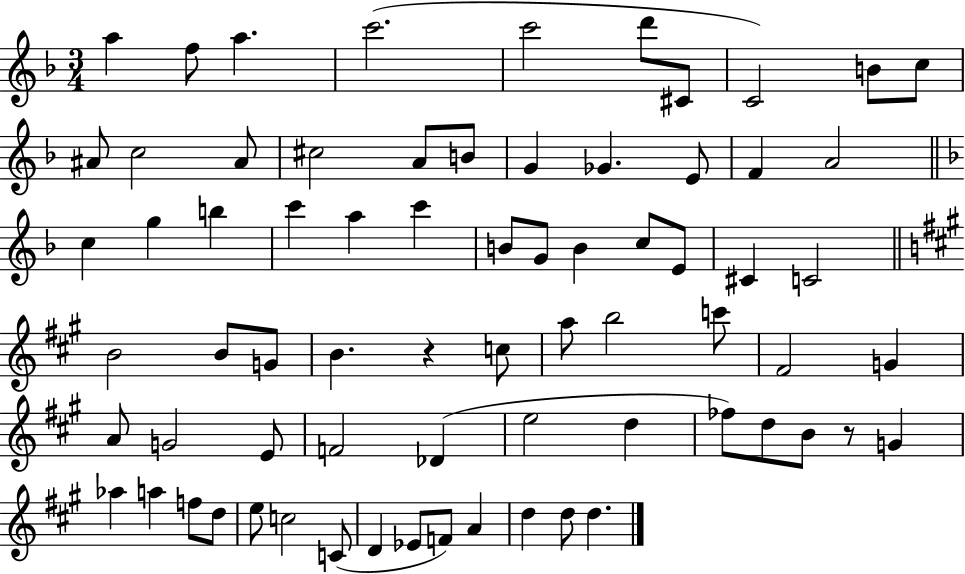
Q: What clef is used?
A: treble